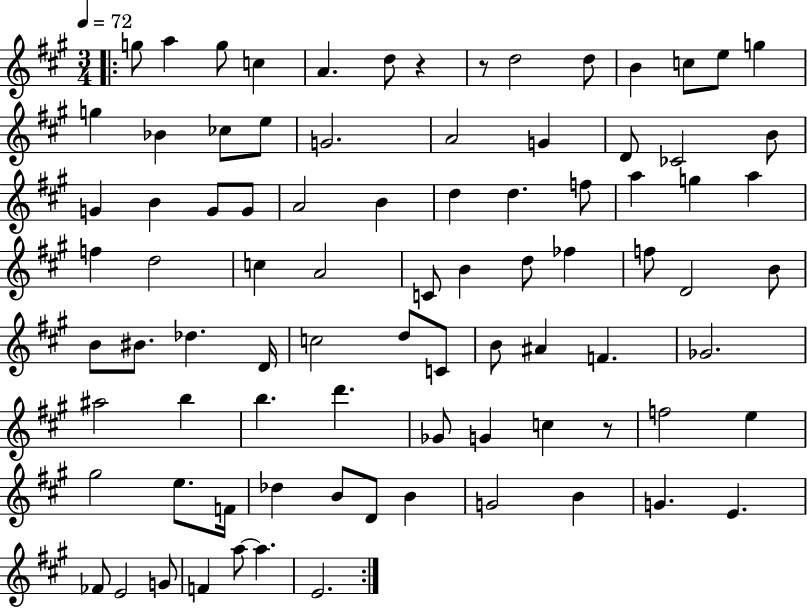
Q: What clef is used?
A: treble